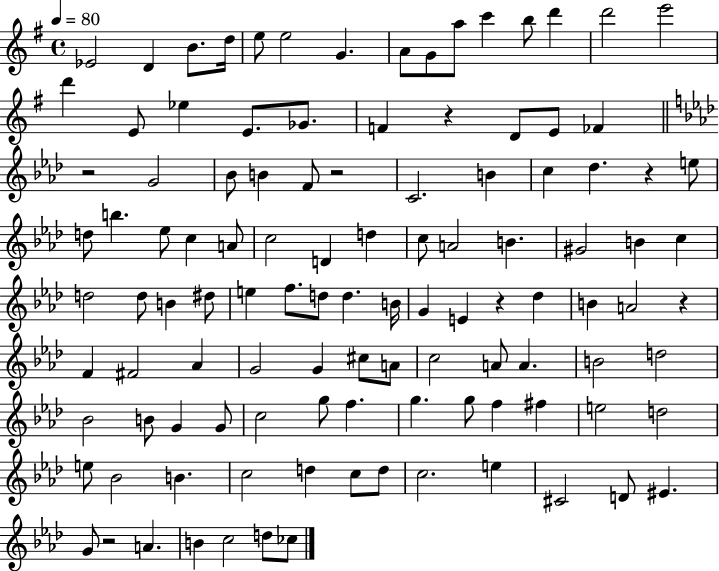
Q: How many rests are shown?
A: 7